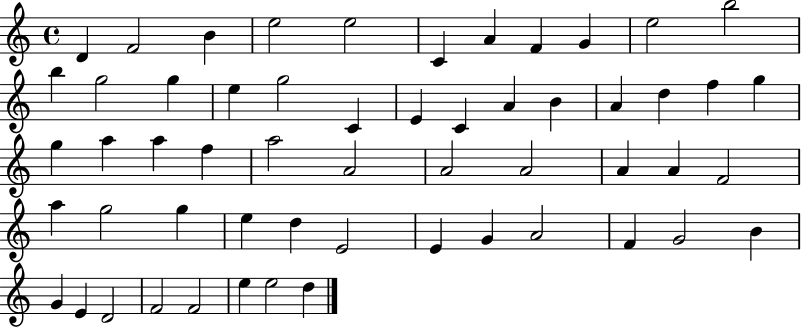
{
  \clef treble
  \time 4/4
  \defaultTimeSignature
  \key c \major
  d'4 f'2 b'4 | e''2 e''2 | c'4 a'4 f'4 g'4 | e''2 b''2 | \break b''4 g''2 g''4 | e''4 g''2 c'4 | e'4 c'4 a'4 b'4 | a'4 d''4 f''4 g''4 | \break g''4 a''4 a''4 f''4 | a''2 a'2 | a'2 a'2 | a'4 a'4 f'2 | \break a''4 g''2 g''4 | e''4 d''4 e'2 | e'4 g'4 a'2 | f'4 g'2 b'4 | \break g'4 e'4 d'2 | f'2 f'2 | e''4 e''2 d''4 | \bar "|."
}